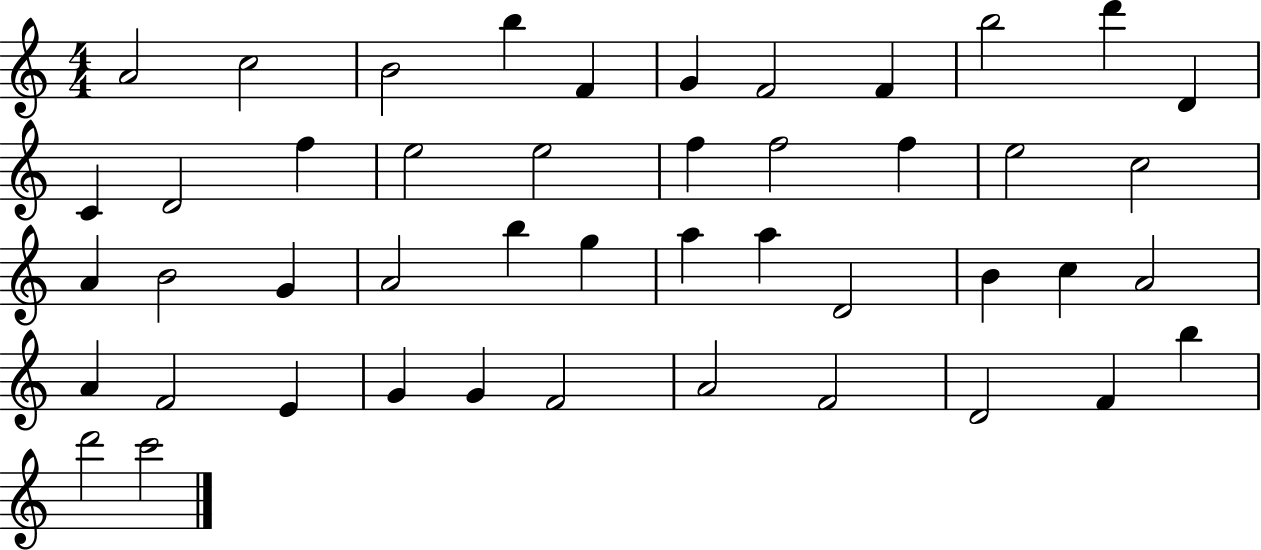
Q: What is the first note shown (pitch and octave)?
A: A4